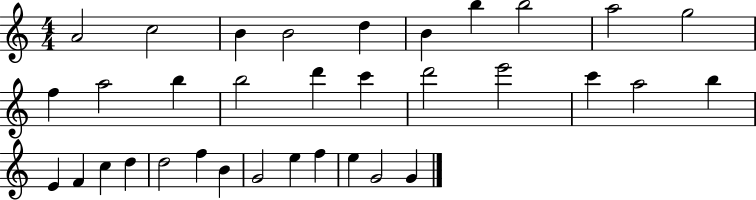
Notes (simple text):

A4/h C5/h B4/q B4/h D5/q B4/q B5/q B5/h A5/h G5/h F5/q A5/h B5/q B5/h D6/q C6/q D6/h E6/h C6/q A5/h B5/q E4/q F4/q C5/q D5/q D5/h F5/q B4/q G4/h E5/q F5/q E5/q G4/h G4/q